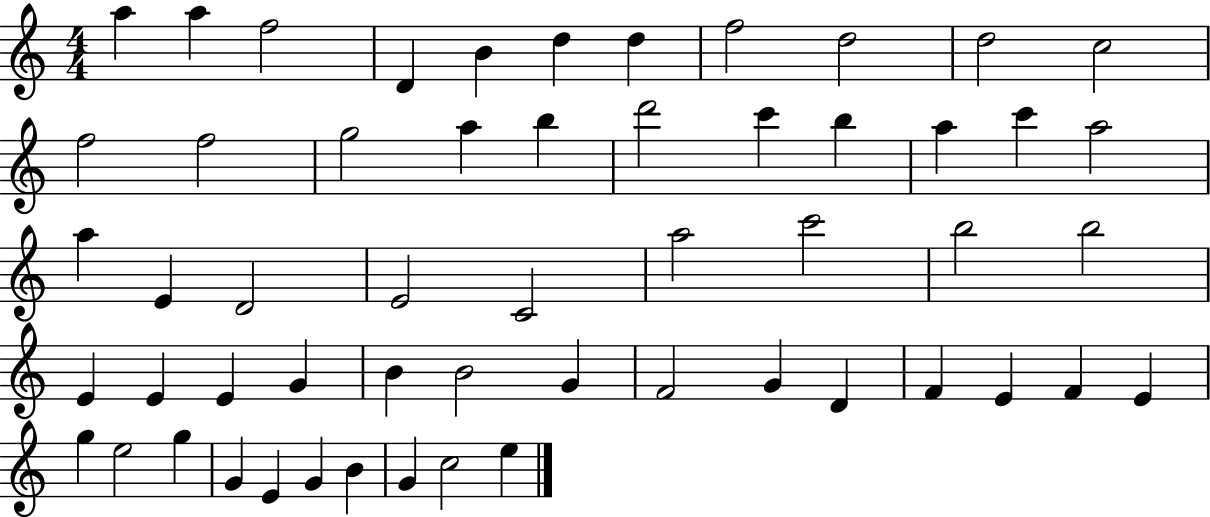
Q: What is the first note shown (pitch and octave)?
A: A5